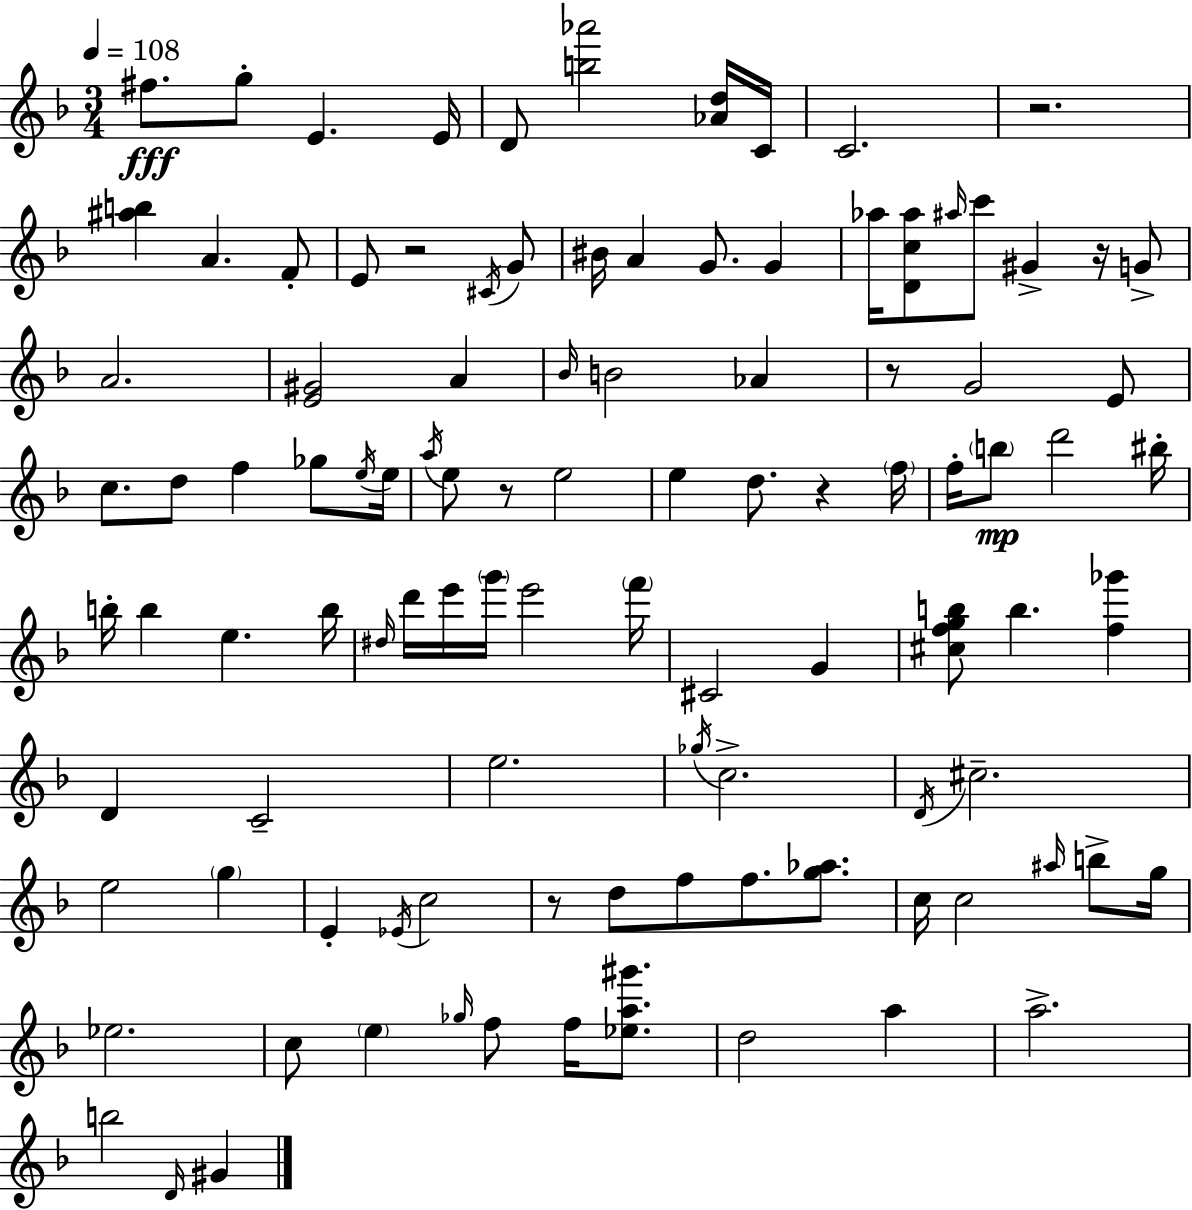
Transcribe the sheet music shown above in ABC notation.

X:1
T:
M:3/4
L:1/8
Q:1/4=108
K:Dm
!fff!^f3/2 .g E3 E/2 | D [=b_a']4 [_Ad]/2 C/2 | C6 | z6 |
[^a=b]2 =A3 .F | E z4 {/^C/2} G | ^B/2 A2 G3/2 G2 | _a/2 [Dc_a] {^a/2} c' !accent!^G2 z/2 !accent!=G |
A6 | [E^G]4 A2 | {B/2} =B4 _A2 | z G4 E |
c3/2 d f2 _g {/e/2} e/2 | {/a/2} e z e4 | e2 d3/2 z2 f/2 | .f/2 !mp!=b d'4 .^b/2 |
.=b/2 =b2 e3 =b/2 | {^d/2} =d'/2 e'/2 g'/2 e'4 f'/2 | ^C4 G2 | [^cfg=b] =b3 [f_g']2 |
D2 !tenuto!C4 | e6 | {/_g/2} !accent!c6 | {/D/2} !tenuto!^c6 |
e4 g2 | .E2 {/_E/2} c4 | z d f f3/2 [g_a]3/2 | c/2 c4 {^a/2} !accent!=b g/2 |
_e6 | c e2 {_g/2} f f/2 [_ea^g']3/2 | d4 a2 | !accent!a6 |
=b4 {D/2} ^G2 |]